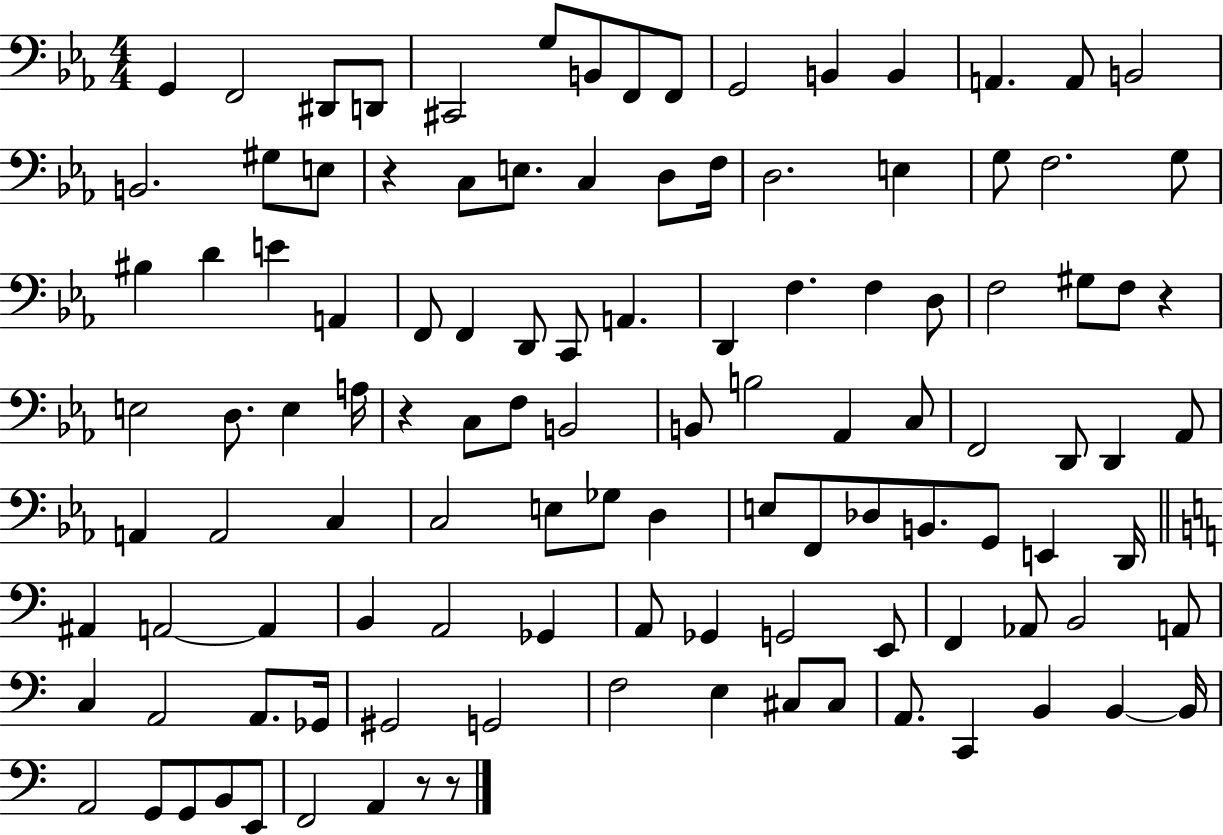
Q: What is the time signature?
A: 4/4